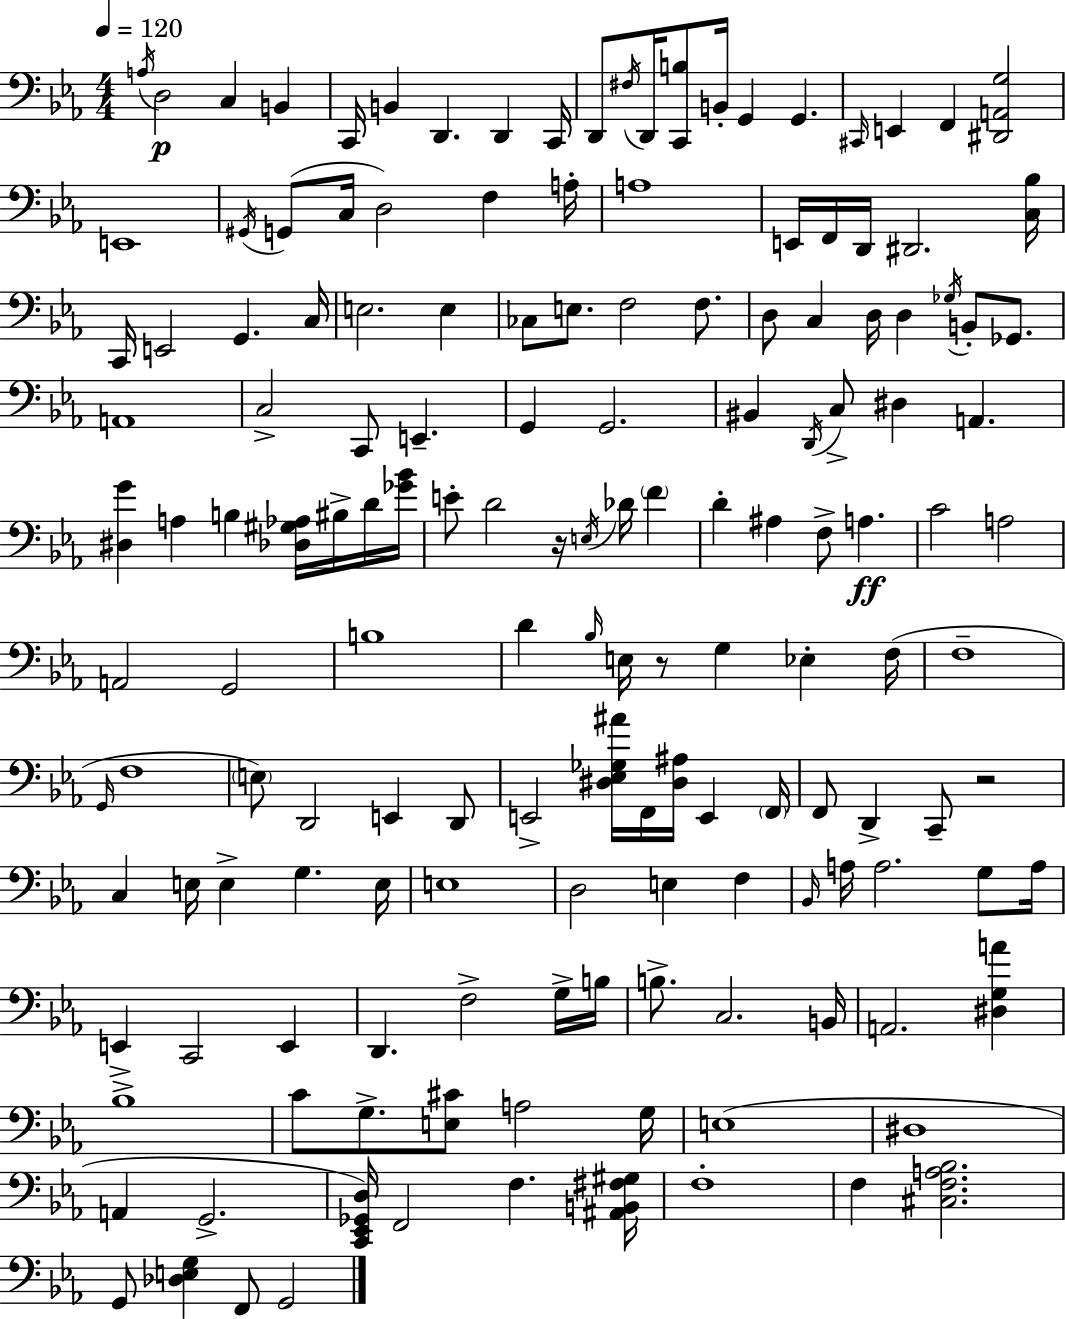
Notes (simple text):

{A3/s} D3/h C3/q B2/q C2/s B2/q D2/q. D2/q C2/s D2/e {F#3/s} D2/s [C2,B3]/e B2/s G2/q G2/q. {C#2/s} E2/q F2/q [D#2,A2,G3]/h E2/w {G#2/s} G2/e C3/s D3/h F3/q A3/s A3/w E2/s F2/s D2/s D#2/h. [C3,Bb3]/s C2/s E2/h G2/q. C3/s E3/h. E3/q Cb3/e E3/e. F3/h F3/e. D3/e C3/q D3/s D3/q {Gb3/s} B2/e Gb2/e. A2/w C3/h C2/e E2/q. G2/q G2/h. B#2/q {D2/s} C3/e D#3/q A2/q. [D#3,G4]/q A3/q B3/q [Db3,G#3,Ab3]/s B#3/s D4/s [Gb4,Bb4]/s E4/e D4/h R/s {E3/s} Db4/s F4/q D4/q A#3/q F3/e A3/q. C4/h A3/h A2/h G2/h B3/w D4/q {Bb3/s} E3/s R/e G3/q Eb3/q F3/s F3/w {G2/s} F3/w E3/e D2/h E2/q D2/e E2/h [D#3,Eb3,Gb3,A#4]/s F2/s [D#3,A#3]/s E2/q F2/s F2/e D2/q C2/e R/h C3/q E3/s E3/q G3/q. E3/s E3/w D3/h E3/q F3/q {Bb2/s} A3/s A3/h. G3/e A3/s E2/q C2/h E2/q D2/q. F3/h G3/s B3/s B3/e. C3/h. B2/s A2/h. [D#3,G3,A4]/q Bb3/w C4/e G3/e. [E3,C#4]/e A3/h G3/s E3/w D#3/w A2/q G2/h. [C2,Eb2,Gb2,D3]/s F2/h F3/q. [A#2,B2,F#3,G#3]/s F3/w F3/q [C#3,F3,A3,Bb3]/h. G2/e [Db3,E3,G3]/q F2/e G2/h